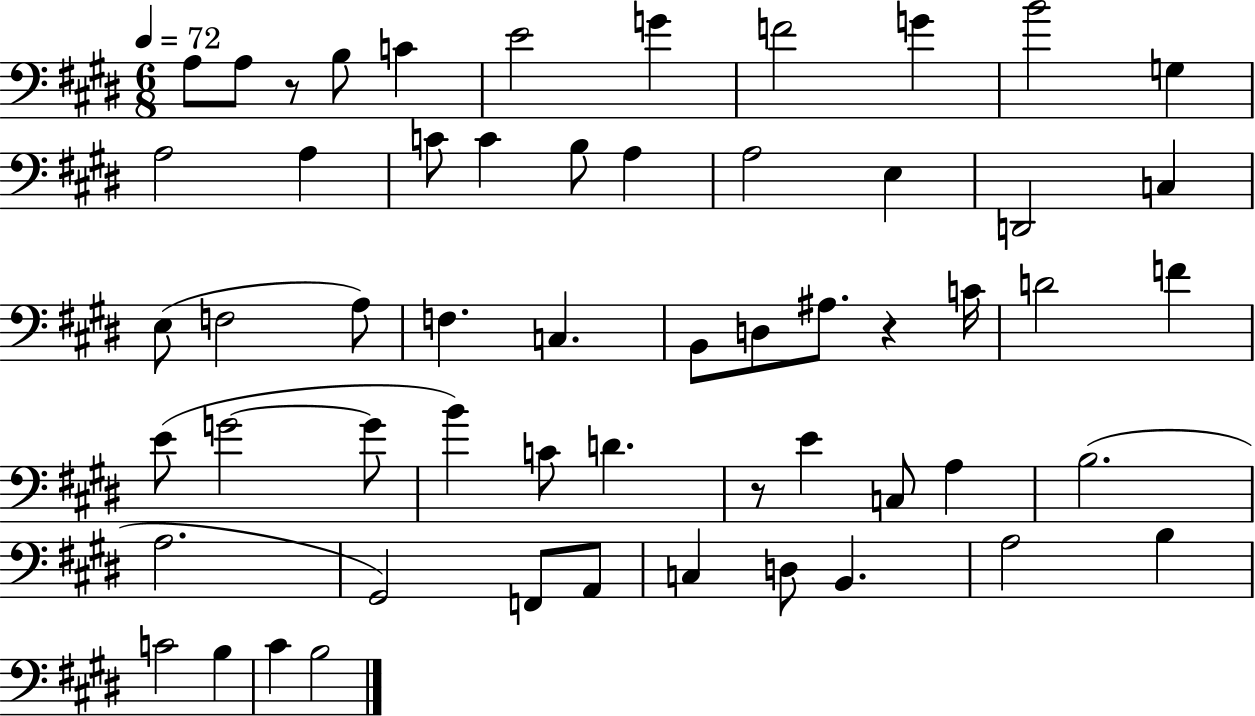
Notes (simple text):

A3/e A3/e R/e B3/e C4/q E4/h G4/q F4/h G4/q B4/h G3/q A3/h A3/q C4/e C4/q B3/e A3/q A3/h E3/q D2/h C3/q E3/e F3/h A3/e F3/q. C3/q. B2/e D3/e A#3/e. R/q C4/s D4/h F4/q E4/e G4/h G4/e B4/q C4/e D4/q. R/e E4/q C3/e A3/q B3/h. A3/h. G#2/h F2/e A2/e C3/q D3/e B2/q. A3/h B3/q C4/h B3/q C#4/q B3/h